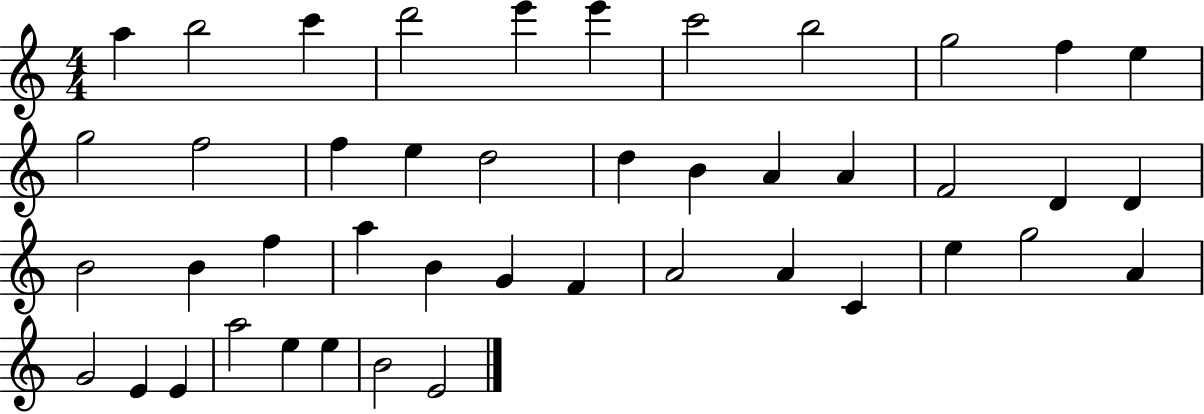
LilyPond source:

{
  \clef treble
  \numericTimeSignature
  \time 4/4
  \key c \major
  a''4 b''2 c'''4 | d'''2 e'''4 e'''4 | c'''2 b''2 | g''2 f''4 e''4 | \break g''2 f''2 | f''4 e''4 d''2 | d''4 b'4 a'4 a'4 | f'2 d'4 d'4 | \break b'2 b'4 f''4 | a''4 b'4 g'4 f'4 | a'2 a'4 c'4 | e''4 g''2 a'4 | \break g'2 e'4 e'4 | a''2 e''4 e''4 | b'2 e'2 | \bar "|."
}